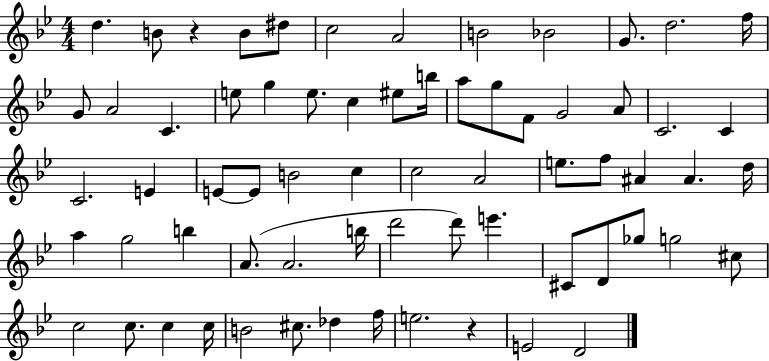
X:1
T:
M:4/4
L:1/8
K:Bb
d3 =B z2 =B ^d | c4 A4 | =B4 _B4 | G3/2 d6 f/2 |
G A4 C3 | =e g2 =e3/2 c2 ^e =b/2 | a g F G4 A | C6 C2 |
C6 =E2 | =E- =E =B4 c2 | c4 A4 | =e3/2 f ^A2 ^A3 d/2 |
a2 g4 =b2 | (A3/2 A6 =b/2 | d'4 d') =e'3 | ^C D _g =g4 ^c |
c4 c3/2 c2 c/2 | =B4 ^c3/2 _d2 f/2 | =e6 z2 | =E4 D4 |]